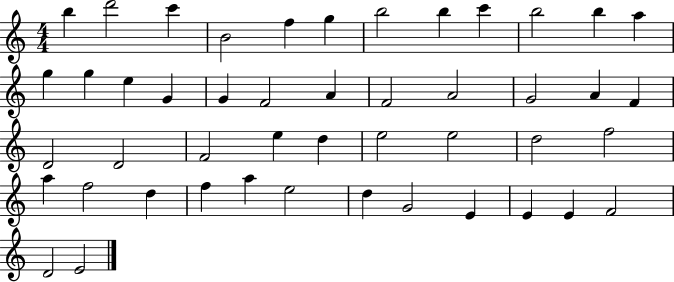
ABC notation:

X:1
T:
M:4/4
L:1/8
K:C
b2 d'4 c'2 | B4 f2 g2 | b4 b2 c'2 | b4 b2 a2 |
g2 g2 e2 G2 | G2 F4 A2 | F4 A4 | G4 A2 F2 |
D4 D4 | F4 e2 d2 | e4 e4 | d4 f4 |
a2 f4 d2 | f2 a2 e4 | d2 G4 E2 | E2 E2 F4 |
D4 E4 |]